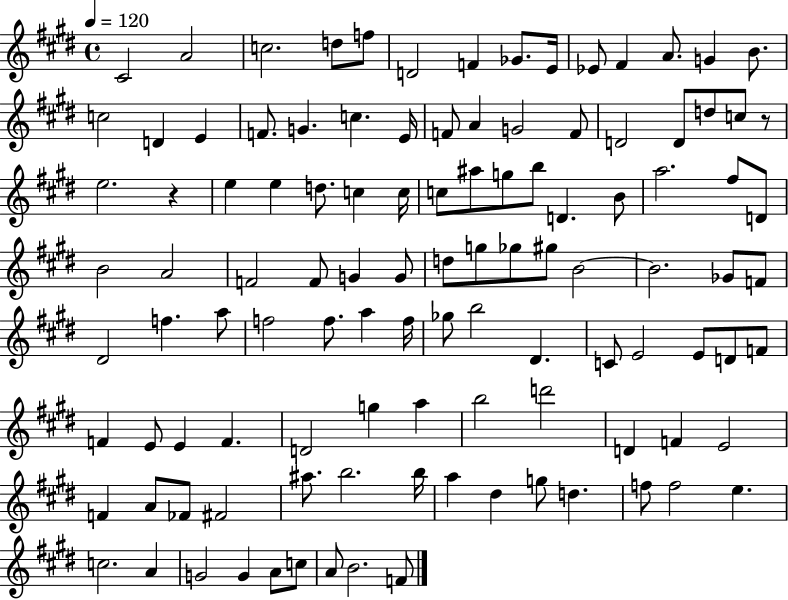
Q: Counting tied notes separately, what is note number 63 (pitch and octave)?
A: F5